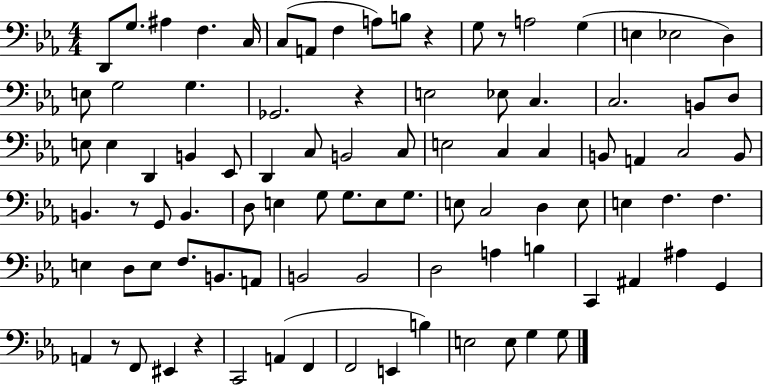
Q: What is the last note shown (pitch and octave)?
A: G3